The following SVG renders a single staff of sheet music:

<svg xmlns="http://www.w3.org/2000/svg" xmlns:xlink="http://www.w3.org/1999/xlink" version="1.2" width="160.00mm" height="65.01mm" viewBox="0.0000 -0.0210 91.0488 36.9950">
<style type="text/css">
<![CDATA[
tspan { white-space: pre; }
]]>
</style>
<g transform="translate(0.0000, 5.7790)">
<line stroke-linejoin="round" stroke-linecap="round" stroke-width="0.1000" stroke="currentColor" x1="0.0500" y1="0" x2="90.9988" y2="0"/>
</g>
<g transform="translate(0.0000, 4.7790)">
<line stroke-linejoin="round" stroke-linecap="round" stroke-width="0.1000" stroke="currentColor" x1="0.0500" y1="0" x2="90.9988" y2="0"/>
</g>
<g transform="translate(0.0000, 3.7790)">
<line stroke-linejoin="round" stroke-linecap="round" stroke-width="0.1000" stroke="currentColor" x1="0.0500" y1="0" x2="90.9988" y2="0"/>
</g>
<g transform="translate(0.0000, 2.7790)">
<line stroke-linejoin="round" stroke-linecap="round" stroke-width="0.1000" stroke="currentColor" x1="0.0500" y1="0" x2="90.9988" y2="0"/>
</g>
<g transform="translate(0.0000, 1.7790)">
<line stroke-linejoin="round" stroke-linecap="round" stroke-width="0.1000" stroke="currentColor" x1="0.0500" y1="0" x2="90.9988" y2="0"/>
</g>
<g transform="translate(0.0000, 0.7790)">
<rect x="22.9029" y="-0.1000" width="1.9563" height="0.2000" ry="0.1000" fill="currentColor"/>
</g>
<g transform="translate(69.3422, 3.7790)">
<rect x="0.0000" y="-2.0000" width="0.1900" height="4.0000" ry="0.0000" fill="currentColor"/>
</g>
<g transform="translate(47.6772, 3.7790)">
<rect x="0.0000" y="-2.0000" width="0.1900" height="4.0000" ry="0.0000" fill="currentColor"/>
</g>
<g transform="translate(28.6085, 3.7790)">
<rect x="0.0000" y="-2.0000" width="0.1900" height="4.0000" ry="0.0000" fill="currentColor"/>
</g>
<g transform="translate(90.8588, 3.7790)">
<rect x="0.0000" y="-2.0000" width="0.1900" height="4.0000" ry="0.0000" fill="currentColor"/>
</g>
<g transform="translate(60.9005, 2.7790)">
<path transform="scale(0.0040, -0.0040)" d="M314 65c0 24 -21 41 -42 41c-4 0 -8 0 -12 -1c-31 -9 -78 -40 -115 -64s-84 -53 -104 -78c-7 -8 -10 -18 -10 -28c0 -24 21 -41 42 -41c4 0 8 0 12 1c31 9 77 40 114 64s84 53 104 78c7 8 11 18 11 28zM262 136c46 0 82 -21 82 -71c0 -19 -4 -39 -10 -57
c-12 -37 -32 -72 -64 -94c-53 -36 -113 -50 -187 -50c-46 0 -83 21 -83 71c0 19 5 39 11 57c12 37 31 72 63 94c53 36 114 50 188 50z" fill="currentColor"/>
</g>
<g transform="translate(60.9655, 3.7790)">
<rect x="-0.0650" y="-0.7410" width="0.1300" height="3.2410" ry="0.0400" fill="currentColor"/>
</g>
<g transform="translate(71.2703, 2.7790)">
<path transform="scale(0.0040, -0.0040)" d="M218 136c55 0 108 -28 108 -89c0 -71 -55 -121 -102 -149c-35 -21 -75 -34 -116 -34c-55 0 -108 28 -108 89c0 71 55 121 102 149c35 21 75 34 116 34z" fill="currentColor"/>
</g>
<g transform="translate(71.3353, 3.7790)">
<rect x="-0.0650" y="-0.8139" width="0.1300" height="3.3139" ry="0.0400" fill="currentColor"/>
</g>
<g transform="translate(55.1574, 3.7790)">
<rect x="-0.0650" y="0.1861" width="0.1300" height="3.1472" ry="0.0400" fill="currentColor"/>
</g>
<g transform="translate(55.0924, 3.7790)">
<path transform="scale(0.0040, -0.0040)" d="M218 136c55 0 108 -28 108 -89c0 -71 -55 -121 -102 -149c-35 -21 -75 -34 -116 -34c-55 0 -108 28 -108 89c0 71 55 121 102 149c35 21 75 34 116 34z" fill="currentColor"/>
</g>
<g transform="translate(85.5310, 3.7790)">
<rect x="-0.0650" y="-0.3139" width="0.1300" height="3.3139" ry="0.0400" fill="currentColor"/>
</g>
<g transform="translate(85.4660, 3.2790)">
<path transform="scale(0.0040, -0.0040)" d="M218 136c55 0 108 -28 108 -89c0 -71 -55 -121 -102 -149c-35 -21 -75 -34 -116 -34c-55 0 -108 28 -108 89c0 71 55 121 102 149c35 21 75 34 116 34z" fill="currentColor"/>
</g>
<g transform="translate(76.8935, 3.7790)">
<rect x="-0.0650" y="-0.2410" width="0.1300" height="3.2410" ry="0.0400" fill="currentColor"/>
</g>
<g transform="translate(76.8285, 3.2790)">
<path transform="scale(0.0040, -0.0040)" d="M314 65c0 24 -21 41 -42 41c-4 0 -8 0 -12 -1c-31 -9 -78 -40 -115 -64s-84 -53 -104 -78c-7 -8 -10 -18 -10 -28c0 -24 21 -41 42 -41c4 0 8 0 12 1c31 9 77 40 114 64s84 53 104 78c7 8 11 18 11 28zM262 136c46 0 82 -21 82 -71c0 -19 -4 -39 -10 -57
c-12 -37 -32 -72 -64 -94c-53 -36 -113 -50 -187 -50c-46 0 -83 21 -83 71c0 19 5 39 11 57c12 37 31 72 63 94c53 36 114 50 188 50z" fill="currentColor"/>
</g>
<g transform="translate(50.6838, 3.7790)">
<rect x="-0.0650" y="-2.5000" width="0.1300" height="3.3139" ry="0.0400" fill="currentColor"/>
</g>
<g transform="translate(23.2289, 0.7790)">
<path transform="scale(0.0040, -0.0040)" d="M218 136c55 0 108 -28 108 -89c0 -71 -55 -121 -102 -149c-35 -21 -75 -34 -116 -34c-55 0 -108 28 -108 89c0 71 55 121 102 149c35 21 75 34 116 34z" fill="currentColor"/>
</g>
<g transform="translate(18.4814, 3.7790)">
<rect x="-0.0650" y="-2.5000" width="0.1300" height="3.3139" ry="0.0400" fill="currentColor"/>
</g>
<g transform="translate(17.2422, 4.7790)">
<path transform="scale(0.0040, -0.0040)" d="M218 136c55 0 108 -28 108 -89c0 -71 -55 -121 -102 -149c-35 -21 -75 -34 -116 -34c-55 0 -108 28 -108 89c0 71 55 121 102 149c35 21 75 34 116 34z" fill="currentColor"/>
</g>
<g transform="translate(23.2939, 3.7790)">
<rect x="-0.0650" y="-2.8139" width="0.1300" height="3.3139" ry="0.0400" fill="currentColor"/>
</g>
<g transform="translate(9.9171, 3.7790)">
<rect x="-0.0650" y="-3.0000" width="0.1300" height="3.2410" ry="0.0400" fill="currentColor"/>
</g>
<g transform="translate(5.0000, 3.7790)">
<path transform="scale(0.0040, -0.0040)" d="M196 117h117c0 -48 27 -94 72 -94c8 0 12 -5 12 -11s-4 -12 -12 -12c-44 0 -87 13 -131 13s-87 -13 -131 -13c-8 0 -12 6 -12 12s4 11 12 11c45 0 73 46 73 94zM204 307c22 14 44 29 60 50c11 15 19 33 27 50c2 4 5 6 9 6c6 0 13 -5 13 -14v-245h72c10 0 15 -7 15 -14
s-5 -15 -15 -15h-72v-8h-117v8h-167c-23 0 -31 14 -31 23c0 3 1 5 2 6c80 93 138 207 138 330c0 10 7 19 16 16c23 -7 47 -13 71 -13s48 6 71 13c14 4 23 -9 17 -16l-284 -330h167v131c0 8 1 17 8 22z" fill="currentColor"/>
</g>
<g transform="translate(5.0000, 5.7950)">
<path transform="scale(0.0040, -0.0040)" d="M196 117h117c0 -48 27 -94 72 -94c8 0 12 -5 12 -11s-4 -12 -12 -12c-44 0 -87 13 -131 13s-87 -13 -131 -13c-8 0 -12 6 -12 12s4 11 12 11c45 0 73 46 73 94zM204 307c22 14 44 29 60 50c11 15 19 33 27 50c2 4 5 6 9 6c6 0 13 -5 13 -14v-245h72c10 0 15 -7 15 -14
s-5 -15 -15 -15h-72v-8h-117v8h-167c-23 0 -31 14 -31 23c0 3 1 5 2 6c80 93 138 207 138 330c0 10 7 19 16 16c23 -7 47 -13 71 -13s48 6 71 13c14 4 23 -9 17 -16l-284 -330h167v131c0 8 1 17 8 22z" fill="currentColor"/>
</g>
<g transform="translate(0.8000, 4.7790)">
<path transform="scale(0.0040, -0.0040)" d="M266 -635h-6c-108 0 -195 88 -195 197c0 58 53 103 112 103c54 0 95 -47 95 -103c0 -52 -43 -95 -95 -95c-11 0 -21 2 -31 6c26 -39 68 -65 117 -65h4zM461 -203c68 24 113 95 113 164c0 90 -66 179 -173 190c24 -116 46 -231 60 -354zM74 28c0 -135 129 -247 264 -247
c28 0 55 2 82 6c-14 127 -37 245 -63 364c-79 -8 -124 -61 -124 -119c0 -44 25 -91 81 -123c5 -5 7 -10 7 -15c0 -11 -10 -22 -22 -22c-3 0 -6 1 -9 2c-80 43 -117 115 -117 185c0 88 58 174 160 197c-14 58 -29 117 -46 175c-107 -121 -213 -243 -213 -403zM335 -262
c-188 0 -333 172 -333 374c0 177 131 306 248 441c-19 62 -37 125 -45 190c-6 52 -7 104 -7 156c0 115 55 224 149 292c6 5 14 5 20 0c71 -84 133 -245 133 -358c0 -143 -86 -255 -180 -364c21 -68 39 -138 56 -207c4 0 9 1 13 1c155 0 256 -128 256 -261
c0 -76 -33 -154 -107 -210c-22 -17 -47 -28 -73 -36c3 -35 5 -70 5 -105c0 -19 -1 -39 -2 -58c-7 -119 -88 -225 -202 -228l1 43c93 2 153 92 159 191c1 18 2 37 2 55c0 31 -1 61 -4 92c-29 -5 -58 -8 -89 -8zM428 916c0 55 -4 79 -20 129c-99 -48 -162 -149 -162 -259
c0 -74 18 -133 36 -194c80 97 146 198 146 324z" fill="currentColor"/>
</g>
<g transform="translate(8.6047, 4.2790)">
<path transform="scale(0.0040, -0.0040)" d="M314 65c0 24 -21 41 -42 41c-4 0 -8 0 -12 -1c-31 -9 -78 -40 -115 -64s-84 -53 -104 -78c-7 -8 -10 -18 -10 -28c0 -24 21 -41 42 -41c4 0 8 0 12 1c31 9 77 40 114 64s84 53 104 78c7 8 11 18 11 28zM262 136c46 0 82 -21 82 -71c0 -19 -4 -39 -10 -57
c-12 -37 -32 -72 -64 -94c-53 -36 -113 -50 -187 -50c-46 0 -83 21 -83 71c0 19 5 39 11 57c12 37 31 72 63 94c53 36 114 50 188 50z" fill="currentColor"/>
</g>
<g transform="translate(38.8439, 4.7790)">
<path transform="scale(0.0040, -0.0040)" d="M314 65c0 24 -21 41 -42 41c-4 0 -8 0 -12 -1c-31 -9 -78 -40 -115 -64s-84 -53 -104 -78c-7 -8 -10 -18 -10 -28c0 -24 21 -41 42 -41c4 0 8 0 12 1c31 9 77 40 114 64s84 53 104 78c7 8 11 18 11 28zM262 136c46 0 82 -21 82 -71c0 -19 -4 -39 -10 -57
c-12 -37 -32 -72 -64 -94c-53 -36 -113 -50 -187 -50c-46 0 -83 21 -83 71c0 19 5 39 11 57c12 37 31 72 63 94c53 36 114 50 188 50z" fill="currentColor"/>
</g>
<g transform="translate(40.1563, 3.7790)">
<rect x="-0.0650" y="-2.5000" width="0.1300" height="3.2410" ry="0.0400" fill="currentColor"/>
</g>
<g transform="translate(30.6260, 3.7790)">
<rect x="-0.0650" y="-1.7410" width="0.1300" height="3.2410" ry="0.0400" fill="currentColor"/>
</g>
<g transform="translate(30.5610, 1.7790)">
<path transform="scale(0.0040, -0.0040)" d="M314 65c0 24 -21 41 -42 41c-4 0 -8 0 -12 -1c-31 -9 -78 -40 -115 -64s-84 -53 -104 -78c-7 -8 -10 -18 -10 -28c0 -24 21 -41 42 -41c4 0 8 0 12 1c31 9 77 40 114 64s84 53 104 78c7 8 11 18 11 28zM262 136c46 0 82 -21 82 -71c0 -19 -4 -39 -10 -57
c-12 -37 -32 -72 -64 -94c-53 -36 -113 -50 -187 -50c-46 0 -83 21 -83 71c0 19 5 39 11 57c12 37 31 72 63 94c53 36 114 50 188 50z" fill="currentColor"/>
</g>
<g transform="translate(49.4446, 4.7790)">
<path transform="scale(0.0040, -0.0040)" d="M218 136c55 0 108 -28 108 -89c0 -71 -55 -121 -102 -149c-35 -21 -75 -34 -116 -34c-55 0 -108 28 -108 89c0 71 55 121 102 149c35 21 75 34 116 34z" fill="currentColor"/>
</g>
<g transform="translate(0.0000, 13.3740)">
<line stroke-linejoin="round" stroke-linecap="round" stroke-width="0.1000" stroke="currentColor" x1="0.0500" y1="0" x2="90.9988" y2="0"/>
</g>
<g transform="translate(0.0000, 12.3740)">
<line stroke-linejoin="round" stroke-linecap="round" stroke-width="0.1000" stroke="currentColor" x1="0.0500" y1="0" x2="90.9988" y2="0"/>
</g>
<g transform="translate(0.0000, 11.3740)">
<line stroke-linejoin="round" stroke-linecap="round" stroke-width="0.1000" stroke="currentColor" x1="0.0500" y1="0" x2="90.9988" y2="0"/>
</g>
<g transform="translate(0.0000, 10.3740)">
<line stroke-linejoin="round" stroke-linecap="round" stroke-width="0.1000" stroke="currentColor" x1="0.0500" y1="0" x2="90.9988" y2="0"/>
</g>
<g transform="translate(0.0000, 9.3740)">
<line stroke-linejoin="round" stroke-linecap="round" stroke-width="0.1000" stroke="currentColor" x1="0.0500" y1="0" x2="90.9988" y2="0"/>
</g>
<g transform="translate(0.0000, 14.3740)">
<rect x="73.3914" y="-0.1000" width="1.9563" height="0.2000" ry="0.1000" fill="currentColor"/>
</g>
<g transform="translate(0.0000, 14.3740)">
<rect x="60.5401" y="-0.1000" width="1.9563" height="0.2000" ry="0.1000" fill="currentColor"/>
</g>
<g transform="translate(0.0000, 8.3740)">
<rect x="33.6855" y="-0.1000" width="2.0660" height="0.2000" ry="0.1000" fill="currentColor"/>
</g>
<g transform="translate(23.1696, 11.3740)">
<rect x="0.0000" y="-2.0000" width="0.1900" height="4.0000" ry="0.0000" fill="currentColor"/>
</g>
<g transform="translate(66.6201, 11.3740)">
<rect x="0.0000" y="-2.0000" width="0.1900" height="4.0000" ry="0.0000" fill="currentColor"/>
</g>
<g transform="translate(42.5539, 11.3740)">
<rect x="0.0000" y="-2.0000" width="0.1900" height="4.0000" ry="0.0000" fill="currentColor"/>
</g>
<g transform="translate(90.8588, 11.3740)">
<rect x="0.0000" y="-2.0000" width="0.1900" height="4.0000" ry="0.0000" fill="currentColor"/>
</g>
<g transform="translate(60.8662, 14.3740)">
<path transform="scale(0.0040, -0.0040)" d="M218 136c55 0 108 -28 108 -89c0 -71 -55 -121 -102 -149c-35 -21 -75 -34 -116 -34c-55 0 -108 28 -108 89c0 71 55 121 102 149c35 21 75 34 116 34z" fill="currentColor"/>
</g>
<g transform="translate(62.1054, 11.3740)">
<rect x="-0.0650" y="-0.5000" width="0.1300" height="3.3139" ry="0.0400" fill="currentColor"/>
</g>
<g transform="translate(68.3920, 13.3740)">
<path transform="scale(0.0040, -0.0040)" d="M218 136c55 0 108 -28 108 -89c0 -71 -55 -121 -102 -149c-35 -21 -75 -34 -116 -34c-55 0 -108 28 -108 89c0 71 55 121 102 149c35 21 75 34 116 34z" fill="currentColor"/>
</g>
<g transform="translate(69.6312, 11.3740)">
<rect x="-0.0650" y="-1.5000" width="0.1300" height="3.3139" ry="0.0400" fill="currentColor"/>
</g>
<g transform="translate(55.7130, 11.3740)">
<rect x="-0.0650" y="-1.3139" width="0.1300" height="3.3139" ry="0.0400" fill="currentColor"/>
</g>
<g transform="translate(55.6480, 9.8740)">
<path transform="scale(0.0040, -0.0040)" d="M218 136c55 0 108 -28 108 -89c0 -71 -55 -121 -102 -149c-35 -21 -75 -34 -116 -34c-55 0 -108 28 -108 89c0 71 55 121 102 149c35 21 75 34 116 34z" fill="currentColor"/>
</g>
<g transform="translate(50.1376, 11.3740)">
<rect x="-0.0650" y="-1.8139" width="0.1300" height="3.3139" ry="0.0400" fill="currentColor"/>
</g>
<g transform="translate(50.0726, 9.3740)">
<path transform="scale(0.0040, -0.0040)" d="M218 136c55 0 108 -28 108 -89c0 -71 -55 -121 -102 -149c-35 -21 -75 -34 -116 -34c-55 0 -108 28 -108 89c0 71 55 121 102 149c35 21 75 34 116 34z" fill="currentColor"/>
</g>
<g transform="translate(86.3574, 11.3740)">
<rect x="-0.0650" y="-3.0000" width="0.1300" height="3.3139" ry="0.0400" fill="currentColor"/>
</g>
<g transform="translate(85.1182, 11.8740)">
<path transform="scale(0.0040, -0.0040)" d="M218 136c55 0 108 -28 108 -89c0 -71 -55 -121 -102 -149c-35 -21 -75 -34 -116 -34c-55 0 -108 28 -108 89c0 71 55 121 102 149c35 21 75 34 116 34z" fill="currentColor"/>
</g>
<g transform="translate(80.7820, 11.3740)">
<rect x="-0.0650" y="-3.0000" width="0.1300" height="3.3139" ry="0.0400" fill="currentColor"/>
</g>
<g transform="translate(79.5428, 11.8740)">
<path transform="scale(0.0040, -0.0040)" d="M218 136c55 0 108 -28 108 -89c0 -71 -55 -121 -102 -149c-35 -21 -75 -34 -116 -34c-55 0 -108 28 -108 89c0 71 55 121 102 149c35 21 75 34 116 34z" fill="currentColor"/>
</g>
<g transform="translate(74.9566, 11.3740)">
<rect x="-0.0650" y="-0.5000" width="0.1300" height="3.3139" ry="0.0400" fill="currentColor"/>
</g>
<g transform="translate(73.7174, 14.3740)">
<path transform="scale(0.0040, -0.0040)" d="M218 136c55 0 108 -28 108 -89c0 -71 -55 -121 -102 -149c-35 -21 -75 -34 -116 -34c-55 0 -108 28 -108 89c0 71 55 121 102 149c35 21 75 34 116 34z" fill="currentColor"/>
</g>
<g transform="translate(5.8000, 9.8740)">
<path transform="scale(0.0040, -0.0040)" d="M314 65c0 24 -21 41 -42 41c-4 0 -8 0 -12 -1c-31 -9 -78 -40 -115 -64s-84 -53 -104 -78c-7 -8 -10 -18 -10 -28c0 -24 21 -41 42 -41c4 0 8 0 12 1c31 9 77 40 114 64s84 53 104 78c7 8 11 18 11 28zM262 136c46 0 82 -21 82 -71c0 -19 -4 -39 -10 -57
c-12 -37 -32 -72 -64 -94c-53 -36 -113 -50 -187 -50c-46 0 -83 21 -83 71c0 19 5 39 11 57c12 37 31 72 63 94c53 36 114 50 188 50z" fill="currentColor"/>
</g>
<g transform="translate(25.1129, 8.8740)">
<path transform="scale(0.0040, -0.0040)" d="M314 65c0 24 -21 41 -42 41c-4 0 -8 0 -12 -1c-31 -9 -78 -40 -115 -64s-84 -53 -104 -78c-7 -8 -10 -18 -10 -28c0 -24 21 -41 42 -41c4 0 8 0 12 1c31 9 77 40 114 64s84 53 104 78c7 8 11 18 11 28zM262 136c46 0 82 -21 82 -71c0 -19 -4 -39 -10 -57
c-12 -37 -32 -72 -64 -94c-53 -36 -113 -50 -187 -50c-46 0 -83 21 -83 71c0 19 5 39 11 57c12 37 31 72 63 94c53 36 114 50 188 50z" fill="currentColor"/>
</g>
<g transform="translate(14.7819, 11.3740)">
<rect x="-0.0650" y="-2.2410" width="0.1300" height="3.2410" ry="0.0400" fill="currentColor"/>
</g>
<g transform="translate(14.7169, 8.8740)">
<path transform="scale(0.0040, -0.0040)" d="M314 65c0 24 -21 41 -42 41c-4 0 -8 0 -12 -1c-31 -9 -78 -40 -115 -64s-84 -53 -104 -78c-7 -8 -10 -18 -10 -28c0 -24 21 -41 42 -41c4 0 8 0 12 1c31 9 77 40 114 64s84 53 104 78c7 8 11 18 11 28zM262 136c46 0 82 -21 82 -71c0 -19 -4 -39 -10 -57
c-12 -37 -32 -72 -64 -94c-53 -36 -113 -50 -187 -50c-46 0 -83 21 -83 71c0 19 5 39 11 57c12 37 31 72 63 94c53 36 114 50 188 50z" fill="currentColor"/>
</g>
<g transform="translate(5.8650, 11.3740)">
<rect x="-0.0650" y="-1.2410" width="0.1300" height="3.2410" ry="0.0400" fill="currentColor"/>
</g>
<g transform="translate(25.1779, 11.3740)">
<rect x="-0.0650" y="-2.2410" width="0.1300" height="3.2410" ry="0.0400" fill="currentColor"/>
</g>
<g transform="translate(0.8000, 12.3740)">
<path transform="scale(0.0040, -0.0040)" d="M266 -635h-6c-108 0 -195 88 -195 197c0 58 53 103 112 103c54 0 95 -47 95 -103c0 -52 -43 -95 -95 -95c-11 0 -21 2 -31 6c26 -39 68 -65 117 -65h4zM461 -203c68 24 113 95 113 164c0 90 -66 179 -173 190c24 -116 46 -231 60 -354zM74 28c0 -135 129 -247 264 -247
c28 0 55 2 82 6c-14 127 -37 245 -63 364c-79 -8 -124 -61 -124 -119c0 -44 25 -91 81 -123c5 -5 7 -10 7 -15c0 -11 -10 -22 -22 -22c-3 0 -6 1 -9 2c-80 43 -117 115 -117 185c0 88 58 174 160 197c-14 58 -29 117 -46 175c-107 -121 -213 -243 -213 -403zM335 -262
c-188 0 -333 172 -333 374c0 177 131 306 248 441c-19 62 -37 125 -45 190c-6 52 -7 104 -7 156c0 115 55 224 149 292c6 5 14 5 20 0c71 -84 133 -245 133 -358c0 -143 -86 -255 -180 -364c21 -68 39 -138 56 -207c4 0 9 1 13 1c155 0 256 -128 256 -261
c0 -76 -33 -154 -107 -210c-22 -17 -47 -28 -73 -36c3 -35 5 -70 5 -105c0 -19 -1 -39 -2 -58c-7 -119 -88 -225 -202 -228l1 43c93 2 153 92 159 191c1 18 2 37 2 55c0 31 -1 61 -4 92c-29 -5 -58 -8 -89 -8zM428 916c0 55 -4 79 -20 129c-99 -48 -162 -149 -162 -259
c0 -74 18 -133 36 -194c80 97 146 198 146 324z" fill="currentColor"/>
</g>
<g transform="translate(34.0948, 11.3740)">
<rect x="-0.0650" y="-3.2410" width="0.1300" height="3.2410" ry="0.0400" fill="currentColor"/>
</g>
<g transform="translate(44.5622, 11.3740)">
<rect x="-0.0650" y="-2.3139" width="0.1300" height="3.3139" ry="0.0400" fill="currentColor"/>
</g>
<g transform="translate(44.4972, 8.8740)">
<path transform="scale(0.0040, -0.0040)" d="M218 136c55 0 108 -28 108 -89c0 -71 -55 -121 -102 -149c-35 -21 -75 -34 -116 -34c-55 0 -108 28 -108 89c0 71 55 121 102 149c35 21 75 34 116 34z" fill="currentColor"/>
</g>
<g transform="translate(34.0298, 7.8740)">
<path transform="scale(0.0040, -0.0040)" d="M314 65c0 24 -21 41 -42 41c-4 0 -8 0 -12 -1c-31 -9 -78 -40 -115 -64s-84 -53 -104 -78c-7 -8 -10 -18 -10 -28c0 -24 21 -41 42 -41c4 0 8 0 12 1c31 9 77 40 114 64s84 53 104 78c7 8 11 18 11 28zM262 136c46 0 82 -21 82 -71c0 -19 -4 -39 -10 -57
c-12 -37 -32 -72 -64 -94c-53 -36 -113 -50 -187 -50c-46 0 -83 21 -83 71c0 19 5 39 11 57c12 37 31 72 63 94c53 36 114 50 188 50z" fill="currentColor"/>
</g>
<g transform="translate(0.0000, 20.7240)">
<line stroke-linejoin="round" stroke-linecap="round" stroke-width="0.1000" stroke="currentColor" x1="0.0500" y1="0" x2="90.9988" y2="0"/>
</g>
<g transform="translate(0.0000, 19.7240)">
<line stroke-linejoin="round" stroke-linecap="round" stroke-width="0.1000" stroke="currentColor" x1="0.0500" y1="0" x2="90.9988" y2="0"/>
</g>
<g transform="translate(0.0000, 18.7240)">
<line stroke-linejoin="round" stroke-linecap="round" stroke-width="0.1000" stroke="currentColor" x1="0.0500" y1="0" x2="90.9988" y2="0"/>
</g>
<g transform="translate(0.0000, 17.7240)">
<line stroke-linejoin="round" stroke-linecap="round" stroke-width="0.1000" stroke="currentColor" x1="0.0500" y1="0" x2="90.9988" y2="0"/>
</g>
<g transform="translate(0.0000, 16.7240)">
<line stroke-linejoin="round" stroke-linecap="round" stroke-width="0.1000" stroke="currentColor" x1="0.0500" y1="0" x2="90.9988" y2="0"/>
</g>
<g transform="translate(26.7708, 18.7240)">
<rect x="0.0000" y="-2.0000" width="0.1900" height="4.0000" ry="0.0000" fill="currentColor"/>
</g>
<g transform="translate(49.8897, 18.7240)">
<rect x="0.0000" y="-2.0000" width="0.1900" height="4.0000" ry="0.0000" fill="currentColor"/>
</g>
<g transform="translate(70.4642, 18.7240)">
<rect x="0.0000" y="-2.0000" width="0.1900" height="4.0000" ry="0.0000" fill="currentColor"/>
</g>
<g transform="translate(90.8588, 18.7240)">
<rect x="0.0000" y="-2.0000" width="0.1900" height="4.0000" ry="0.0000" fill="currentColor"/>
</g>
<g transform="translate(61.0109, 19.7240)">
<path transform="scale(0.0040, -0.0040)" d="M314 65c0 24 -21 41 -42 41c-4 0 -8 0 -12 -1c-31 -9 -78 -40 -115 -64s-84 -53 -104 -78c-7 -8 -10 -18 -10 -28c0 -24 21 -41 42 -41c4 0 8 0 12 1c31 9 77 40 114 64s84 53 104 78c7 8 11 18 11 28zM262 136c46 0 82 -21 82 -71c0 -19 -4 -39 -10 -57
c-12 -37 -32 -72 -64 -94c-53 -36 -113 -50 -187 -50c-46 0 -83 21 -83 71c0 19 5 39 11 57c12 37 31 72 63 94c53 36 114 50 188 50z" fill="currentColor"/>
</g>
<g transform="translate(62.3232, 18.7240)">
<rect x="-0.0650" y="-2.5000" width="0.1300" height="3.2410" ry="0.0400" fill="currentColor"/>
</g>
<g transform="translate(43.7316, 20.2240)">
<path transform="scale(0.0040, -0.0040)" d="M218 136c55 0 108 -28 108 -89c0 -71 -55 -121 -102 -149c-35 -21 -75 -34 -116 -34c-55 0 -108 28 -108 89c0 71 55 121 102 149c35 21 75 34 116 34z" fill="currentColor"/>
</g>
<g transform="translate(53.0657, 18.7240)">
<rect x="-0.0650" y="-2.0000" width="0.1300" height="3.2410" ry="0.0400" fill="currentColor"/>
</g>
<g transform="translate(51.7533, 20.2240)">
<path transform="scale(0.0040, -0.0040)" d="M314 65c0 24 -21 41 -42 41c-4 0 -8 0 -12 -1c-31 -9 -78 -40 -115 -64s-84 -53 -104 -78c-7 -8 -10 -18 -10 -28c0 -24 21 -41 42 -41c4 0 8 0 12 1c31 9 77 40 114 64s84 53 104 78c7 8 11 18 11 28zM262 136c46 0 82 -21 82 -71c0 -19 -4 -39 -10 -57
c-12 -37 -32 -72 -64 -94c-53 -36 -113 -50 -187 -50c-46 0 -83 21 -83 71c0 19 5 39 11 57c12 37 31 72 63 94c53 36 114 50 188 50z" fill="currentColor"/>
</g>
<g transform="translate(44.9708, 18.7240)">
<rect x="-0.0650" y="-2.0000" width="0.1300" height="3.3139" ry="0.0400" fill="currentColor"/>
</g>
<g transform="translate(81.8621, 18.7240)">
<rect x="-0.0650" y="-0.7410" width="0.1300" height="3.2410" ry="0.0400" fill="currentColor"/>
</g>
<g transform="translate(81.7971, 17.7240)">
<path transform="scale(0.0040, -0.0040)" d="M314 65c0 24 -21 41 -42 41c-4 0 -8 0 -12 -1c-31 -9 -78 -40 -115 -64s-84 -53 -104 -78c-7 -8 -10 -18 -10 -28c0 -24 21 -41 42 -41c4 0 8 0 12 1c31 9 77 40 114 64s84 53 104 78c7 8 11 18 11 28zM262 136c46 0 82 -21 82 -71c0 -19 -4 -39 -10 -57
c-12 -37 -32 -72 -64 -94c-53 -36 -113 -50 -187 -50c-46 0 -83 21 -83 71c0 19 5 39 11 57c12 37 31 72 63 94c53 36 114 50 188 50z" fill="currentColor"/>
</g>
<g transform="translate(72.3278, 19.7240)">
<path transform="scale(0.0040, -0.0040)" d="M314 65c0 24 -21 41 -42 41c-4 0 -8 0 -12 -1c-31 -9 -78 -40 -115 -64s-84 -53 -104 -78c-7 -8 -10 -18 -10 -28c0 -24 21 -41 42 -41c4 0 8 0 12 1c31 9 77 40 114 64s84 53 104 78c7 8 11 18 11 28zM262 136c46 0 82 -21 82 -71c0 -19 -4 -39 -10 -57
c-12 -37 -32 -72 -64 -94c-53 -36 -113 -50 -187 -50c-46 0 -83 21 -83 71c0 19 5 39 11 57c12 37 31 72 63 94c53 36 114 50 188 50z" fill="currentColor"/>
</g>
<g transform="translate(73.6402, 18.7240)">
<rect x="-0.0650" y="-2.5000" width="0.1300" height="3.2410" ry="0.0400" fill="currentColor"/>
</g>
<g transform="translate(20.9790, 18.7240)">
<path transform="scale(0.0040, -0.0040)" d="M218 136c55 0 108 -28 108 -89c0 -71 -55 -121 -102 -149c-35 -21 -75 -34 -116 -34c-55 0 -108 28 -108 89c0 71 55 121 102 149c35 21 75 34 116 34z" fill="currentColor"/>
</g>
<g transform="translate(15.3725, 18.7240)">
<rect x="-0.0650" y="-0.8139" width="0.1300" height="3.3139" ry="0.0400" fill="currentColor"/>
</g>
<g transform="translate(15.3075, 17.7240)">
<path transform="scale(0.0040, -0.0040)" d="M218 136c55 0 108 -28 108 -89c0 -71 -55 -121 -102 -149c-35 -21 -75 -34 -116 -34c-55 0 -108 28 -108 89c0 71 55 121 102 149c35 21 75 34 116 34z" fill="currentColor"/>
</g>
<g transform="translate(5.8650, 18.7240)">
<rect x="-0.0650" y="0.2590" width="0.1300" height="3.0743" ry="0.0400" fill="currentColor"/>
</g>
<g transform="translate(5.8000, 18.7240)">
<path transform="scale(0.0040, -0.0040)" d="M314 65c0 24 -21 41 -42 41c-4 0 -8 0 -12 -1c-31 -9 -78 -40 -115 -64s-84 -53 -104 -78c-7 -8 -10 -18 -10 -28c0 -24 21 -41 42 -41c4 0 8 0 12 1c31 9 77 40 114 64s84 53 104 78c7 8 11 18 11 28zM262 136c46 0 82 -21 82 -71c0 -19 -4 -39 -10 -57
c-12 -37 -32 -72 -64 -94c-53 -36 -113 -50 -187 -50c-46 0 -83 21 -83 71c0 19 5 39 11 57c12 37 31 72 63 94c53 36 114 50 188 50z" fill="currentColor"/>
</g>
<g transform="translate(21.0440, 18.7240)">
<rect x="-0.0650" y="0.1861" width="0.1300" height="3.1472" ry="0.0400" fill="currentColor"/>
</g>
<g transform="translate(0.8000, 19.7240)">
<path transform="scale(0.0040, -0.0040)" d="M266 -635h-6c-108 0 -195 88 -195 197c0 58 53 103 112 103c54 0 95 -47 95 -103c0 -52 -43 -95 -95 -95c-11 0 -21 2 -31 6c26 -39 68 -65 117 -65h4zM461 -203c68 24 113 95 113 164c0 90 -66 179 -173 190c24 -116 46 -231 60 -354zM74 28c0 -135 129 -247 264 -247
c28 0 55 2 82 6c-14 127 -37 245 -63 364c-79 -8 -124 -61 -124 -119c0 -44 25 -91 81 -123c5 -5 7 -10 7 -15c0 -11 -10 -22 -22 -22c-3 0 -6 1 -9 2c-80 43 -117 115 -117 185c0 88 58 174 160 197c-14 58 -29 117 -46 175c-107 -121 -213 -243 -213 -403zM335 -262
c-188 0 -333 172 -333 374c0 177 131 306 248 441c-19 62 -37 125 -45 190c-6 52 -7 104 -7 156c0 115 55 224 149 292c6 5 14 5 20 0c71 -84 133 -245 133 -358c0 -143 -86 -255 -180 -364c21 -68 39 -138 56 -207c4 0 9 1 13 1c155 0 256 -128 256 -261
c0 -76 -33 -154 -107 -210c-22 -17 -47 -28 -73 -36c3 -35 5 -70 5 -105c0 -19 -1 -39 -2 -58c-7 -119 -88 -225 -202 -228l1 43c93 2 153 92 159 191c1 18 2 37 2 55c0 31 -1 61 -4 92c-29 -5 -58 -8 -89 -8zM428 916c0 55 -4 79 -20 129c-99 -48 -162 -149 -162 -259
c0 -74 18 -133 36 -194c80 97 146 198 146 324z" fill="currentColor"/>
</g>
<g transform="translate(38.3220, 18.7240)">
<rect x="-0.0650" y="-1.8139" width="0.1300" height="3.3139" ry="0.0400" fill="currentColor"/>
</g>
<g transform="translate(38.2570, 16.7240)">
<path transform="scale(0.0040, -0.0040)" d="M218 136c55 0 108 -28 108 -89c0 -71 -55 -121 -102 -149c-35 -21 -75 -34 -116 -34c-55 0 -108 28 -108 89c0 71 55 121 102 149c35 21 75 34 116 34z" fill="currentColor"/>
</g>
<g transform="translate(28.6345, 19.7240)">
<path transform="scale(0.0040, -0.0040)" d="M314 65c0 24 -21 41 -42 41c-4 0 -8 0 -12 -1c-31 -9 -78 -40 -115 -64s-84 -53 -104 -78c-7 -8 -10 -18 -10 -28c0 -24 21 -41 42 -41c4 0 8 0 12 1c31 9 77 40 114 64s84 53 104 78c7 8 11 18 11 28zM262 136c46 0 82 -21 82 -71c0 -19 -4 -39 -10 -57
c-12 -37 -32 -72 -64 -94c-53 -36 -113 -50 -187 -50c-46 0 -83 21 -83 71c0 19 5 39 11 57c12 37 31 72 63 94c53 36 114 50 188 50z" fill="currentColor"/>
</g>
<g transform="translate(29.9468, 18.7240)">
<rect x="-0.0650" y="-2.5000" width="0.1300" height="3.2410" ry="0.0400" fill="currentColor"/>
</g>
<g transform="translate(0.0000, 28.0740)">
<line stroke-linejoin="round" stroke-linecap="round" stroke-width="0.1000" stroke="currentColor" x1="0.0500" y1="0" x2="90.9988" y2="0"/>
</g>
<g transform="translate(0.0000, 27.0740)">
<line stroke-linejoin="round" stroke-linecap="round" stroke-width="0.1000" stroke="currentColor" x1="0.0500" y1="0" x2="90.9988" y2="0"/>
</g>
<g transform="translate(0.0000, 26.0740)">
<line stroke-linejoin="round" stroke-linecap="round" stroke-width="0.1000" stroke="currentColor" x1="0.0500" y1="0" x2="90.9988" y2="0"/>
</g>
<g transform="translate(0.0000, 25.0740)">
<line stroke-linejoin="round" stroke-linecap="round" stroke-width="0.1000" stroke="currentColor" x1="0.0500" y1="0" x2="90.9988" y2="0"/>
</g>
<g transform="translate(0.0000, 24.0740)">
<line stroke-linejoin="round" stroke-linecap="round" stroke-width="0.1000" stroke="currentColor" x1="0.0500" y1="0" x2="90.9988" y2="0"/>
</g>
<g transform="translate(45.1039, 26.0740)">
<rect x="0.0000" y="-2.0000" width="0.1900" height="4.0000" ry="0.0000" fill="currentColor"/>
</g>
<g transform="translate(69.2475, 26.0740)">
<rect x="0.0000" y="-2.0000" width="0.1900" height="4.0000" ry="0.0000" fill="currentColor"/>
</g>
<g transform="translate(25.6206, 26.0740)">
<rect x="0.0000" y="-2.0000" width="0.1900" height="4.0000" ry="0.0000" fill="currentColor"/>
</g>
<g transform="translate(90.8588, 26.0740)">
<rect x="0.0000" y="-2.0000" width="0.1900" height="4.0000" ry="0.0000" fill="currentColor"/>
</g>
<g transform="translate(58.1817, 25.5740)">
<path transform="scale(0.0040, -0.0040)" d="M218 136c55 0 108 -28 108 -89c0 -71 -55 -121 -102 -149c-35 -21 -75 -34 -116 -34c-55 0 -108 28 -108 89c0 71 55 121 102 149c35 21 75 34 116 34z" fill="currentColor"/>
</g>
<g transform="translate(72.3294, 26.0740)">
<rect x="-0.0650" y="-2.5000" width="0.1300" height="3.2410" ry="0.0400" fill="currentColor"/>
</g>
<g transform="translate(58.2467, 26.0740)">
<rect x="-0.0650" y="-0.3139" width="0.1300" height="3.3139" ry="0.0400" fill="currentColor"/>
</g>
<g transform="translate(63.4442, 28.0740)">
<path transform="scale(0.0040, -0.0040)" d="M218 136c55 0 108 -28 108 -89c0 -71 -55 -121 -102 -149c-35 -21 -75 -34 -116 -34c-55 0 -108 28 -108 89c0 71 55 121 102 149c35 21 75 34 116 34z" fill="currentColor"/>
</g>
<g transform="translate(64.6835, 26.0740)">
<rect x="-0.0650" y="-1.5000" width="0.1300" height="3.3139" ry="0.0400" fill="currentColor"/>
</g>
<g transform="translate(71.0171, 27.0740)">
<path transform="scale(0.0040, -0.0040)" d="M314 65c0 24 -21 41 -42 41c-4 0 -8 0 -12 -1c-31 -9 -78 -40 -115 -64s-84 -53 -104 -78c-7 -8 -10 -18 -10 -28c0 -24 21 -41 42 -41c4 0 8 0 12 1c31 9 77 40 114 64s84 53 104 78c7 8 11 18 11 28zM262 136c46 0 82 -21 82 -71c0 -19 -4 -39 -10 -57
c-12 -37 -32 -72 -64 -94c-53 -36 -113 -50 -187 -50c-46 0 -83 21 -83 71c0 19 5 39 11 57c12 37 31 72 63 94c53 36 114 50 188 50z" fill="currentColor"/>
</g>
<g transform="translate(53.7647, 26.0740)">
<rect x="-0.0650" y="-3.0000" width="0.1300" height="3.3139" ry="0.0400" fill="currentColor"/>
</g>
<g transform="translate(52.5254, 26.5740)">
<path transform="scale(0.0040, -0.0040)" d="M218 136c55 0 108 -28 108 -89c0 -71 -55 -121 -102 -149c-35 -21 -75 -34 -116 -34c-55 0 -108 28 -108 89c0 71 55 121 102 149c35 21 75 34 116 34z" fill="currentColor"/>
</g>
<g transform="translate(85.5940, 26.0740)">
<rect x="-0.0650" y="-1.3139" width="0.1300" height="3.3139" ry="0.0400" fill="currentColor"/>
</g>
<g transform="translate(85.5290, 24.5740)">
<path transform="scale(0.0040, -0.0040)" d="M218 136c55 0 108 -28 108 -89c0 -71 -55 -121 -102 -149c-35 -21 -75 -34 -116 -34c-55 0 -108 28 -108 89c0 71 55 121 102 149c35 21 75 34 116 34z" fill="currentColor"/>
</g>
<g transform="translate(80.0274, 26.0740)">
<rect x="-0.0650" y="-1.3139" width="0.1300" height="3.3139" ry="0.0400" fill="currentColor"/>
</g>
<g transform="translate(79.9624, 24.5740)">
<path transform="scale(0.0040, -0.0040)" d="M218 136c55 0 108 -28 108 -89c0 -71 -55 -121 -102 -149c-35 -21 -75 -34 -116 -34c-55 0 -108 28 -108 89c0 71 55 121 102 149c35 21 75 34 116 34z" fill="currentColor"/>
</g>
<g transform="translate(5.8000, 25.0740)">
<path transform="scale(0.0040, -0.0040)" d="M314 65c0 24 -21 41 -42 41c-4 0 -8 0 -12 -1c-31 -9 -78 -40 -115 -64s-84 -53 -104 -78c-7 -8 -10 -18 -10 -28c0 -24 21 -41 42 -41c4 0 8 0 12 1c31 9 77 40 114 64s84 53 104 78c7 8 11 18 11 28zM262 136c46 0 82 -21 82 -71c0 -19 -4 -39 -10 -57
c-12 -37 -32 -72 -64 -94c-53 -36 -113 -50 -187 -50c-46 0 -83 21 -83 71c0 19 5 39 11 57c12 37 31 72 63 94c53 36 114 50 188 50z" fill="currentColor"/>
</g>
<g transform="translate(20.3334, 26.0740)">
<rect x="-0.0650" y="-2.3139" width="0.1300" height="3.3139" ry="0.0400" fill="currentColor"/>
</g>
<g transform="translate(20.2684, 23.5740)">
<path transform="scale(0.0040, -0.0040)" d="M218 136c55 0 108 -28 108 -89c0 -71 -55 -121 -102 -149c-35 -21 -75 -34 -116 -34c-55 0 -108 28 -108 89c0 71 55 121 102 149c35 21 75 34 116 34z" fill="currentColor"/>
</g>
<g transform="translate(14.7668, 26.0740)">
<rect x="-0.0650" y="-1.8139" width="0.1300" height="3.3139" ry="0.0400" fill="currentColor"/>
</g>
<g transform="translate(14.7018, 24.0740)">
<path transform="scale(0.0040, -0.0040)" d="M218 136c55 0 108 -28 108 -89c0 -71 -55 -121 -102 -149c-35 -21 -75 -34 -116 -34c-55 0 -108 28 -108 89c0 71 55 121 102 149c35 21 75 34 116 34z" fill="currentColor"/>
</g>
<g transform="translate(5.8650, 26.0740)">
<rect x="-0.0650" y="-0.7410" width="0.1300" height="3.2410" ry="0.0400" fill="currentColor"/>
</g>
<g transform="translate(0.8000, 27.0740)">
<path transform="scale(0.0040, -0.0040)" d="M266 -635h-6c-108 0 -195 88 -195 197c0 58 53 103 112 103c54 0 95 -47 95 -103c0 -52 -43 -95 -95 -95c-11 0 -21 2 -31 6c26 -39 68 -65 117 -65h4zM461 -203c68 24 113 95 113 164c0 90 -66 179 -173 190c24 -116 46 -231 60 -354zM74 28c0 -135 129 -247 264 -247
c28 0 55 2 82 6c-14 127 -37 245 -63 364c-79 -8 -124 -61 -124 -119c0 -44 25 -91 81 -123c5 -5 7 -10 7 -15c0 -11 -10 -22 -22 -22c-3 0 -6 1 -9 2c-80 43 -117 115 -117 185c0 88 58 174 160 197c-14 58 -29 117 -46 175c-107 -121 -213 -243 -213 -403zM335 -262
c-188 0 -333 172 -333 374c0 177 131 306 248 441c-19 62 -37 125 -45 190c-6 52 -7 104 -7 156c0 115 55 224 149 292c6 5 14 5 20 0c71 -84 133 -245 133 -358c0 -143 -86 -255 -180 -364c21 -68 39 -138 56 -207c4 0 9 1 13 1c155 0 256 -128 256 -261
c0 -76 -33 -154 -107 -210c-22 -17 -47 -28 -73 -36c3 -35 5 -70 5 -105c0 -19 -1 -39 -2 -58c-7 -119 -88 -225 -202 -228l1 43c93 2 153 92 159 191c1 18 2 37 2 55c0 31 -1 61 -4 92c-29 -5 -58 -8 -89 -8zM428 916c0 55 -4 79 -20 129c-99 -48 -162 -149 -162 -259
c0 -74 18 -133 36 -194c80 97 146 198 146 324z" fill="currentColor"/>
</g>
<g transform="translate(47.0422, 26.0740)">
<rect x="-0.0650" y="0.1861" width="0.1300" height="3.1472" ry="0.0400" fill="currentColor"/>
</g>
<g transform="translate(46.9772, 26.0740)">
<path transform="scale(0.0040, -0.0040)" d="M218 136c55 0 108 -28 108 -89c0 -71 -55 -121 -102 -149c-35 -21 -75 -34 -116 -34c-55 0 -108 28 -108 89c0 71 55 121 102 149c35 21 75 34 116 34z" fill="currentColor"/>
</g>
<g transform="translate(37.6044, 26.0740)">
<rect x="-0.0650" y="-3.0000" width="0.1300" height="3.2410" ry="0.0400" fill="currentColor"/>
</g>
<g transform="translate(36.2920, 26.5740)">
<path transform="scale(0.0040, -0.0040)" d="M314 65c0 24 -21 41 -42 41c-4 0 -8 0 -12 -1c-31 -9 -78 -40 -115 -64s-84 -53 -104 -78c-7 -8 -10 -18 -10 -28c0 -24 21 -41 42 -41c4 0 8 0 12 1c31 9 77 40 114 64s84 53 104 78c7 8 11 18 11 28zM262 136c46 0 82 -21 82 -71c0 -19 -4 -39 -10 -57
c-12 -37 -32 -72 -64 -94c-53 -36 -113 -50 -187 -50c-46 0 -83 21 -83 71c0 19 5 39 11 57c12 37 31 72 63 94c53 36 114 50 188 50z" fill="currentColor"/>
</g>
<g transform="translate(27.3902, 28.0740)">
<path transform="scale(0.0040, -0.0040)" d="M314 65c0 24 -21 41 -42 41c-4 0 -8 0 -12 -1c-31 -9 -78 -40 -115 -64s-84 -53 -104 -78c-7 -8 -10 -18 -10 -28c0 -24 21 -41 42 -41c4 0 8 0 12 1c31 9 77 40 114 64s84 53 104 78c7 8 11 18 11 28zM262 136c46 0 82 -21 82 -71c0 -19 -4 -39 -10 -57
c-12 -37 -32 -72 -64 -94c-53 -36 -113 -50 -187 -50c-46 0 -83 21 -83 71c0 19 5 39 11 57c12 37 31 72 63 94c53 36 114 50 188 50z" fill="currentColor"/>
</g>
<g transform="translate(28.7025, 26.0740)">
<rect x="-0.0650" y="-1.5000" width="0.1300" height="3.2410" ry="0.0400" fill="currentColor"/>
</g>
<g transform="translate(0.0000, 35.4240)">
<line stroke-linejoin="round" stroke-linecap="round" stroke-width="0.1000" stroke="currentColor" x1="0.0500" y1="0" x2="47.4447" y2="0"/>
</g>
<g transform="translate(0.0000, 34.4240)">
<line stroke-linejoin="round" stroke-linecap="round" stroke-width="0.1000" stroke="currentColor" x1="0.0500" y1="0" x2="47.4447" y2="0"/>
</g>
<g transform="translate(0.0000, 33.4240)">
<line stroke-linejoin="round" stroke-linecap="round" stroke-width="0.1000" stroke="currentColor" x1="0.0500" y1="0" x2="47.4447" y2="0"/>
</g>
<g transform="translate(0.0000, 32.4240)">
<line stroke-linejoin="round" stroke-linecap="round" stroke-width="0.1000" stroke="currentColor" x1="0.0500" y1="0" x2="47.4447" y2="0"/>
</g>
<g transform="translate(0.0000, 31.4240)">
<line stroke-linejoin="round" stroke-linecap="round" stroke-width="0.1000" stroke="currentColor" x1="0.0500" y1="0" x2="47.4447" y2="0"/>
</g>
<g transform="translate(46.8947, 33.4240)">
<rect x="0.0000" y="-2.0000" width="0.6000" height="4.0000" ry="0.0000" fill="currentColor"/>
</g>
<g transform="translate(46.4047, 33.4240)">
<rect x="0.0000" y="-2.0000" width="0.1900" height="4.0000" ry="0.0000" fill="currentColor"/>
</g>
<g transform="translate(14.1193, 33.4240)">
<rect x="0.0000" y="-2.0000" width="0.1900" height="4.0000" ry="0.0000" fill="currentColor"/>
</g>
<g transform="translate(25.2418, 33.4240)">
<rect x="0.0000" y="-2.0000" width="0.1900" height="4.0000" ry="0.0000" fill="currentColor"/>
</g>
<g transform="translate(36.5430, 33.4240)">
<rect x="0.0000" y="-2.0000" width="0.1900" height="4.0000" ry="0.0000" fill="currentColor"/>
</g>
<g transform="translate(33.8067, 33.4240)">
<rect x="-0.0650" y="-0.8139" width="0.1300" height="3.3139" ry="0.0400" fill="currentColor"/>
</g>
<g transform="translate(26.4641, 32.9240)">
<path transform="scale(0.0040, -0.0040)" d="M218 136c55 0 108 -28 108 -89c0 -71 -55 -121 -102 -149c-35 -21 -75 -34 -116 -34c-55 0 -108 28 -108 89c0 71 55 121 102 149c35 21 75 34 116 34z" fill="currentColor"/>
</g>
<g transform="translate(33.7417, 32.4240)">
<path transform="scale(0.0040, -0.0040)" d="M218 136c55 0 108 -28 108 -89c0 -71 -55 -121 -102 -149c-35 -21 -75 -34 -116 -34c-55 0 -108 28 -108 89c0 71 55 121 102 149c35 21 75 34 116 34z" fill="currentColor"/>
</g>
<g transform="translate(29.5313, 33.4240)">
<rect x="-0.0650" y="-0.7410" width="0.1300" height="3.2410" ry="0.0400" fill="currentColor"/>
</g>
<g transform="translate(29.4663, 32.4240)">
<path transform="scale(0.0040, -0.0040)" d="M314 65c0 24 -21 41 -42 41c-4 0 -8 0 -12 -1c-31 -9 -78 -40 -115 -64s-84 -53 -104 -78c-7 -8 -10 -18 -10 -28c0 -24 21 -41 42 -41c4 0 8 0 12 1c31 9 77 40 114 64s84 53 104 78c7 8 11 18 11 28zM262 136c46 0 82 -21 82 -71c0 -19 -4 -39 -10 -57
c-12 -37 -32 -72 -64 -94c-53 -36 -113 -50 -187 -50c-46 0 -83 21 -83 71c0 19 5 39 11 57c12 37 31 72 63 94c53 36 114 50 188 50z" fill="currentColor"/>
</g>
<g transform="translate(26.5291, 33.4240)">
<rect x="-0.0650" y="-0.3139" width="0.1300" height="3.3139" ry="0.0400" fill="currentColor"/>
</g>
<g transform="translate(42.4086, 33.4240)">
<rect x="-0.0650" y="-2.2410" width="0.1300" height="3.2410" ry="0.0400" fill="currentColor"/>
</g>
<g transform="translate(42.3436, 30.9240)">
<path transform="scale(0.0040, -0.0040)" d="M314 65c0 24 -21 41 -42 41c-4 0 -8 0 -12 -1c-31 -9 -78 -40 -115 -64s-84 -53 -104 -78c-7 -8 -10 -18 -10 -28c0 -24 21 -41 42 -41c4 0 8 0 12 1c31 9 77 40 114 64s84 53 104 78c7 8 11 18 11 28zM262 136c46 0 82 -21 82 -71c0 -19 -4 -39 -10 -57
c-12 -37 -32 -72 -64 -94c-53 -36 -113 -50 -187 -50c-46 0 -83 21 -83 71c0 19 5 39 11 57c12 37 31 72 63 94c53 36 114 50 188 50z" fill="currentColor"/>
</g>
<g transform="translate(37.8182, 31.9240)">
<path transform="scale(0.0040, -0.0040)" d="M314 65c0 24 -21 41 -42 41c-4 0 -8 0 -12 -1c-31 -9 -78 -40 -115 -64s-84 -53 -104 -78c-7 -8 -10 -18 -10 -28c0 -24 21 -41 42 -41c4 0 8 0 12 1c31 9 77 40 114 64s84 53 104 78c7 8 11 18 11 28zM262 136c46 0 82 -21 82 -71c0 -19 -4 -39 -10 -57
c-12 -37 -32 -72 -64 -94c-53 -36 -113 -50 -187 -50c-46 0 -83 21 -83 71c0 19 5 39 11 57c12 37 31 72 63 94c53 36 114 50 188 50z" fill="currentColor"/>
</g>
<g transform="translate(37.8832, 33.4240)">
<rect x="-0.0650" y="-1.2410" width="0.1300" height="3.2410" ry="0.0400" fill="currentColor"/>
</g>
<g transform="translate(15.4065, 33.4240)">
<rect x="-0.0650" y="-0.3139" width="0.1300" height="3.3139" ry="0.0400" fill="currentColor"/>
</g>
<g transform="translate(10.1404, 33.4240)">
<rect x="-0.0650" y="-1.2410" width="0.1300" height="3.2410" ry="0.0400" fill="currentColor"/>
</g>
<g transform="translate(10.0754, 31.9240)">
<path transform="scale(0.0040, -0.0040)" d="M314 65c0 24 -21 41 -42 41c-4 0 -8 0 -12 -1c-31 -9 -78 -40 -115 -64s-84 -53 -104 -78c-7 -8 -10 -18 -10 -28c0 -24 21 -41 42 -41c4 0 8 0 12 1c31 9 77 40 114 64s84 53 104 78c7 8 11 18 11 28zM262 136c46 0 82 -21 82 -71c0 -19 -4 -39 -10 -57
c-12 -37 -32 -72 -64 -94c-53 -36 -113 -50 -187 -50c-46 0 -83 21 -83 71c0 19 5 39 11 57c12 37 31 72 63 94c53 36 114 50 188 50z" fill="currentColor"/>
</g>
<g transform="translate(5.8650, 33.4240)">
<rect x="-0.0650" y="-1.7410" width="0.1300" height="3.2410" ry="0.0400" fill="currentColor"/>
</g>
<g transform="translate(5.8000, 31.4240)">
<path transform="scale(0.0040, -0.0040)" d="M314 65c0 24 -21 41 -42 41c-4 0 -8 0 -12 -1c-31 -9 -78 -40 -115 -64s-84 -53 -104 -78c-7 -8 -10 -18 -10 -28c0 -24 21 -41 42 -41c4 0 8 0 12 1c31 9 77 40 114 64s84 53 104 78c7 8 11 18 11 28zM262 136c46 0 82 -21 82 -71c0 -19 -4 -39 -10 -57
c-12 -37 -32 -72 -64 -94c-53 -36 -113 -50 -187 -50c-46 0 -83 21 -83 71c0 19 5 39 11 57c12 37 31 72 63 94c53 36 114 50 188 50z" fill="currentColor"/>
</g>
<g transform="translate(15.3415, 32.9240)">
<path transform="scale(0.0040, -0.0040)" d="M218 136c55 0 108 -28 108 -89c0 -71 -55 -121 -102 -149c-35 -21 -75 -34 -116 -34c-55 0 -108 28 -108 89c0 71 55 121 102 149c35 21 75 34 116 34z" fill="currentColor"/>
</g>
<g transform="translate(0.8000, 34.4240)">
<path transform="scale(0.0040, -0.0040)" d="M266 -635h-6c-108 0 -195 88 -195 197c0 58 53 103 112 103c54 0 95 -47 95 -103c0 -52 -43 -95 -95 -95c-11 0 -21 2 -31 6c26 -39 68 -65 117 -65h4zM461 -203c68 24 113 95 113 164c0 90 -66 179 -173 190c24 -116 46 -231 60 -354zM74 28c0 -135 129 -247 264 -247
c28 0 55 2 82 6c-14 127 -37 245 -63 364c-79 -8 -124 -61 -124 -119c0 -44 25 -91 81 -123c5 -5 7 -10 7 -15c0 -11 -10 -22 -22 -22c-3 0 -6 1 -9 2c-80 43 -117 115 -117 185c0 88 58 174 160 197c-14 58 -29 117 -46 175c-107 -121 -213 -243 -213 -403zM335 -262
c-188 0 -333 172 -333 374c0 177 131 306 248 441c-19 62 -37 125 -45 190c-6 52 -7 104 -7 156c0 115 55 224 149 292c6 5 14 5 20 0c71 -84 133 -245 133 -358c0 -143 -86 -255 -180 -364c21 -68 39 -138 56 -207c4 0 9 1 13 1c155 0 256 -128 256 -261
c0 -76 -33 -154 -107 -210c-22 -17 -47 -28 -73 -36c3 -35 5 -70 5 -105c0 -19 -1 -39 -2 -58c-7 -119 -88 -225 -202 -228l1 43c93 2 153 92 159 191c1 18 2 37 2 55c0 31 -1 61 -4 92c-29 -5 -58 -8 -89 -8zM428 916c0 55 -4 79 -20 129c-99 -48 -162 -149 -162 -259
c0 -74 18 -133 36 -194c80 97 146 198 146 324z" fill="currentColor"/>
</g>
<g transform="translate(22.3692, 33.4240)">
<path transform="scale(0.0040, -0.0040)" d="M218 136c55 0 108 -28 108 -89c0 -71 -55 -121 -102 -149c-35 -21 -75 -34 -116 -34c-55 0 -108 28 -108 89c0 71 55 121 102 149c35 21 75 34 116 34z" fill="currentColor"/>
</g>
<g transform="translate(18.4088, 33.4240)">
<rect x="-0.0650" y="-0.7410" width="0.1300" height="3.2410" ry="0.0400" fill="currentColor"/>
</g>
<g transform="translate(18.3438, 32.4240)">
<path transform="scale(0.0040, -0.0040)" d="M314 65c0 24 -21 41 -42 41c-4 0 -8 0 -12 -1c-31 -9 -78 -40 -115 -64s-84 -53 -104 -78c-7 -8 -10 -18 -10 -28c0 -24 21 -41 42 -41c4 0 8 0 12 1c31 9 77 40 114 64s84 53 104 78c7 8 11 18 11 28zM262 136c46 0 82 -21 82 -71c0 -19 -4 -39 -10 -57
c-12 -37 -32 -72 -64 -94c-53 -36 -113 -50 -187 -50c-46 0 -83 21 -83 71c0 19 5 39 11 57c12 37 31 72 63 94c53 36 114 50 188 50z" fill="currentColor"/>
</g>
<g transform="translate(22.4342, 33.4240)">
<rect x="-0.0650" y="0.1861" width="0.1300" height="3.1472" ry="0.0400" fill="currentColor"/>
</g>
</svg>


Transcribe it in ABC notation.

X:1
T:
M:4/4
L:1/8
K:C
A4 G2 a2 | f4 G4 | G2 B2 d4 | d2 c4 c2 |
e4 g4 | g4 b4 | g2 f2 e2 C2 | E2 C2 A2 A2 |
B4 d2 B2 | G4 f2 F2 | F4 G4 | G4 d4 |
d4 f2 g2 | E4 A4 | B2 A2 c2 E2 | G4 e2 e2 |
f4 e4 | c2 d4 B2 | c2 d4 d2 | e4 g4 |]